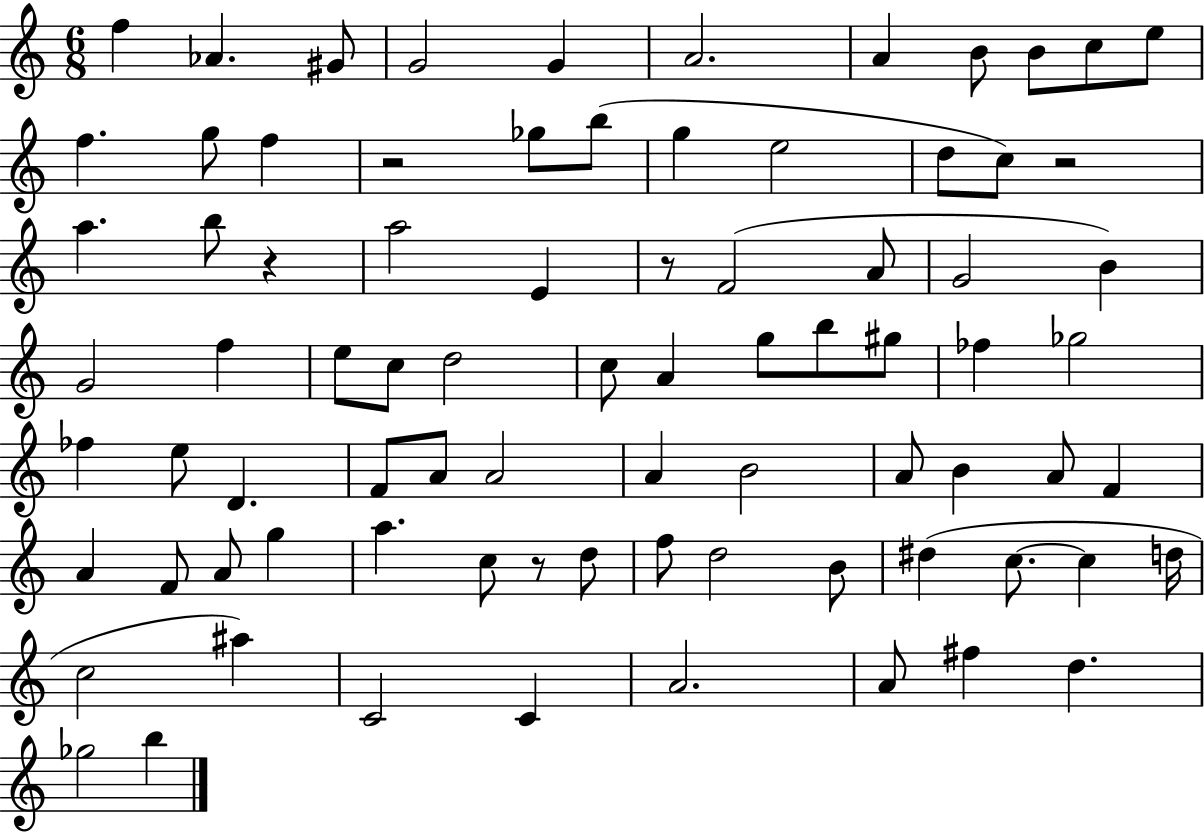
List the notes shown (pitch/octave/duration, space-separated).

F5/q Ab4/q. G#4/e G4/h G4/q A4/h. A4/q B4/e B4/e C5/e E5/e F5/q. G5/e F5/q R/h Gb5/e B5/e G5/q E5/h D5/e C5/e R/h A5/q. B5/e R/q A5/h E4/q R/e F4/h A4/e G4/h B4/q G4/h F5/q E5/e C5/e D5/h C5/e A4/q G5/e B5/e G#5/e Fb5/q Gb5/h Fb5/q E5/e D4/q. F4/e A4/e A4/h A4/q B4/h A4/e B4/q A4/e F4/q A4/q F4/e A4/e G5/q A5/q. C5/e R/e D5/e F5/e D5/h B4/e D#5/q C5/e. C5/q D5/s C5/h A#5/q C4/h C4/q A4/h. A4/e F#5/q D5/q. Gb5/h B5/q